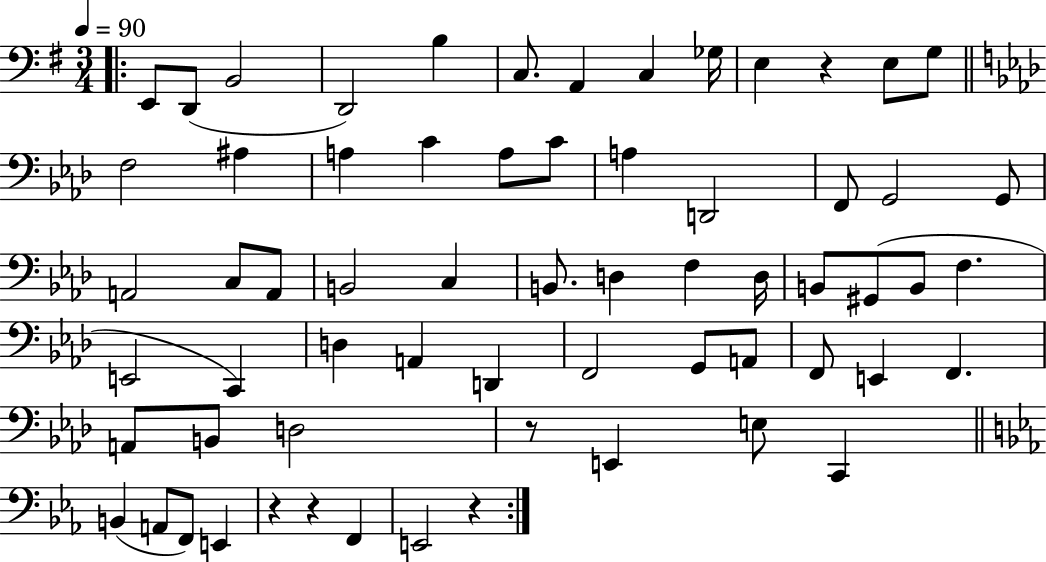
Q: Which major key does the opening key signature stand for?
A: G major